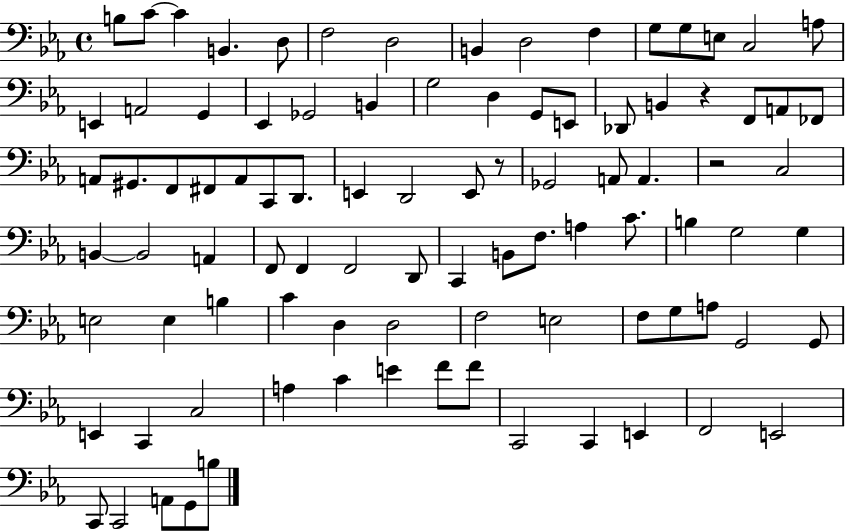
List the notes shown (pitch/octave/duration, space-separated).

B3/e C4/e C4/q B2/q. D3/e F3/h D3/h B2/q D3/h F3/q G3/e G3/e E3/e C3/h A3/e E2/q A2/h G2/q Eb2/q Gb2/h B2/q G3/h D3/q G2/e E2/e Db2/e B2/q R/q F2/e A2/e Fb2/e A2/e G#2/e. F2/e F#2/e A2/e C2/e D2/e. E2/q D2/h E2/e R/e Gb2/h A2/e A2/q. R/h C3/h B2/q B2/h A2/q F2/e F2/q F2/h D2/e C2/q B2/e F3/e. A3/q C4/e. B3/q G3/h G3/q E3/h E3/q B3/q C4/q D3/q D3/h F3/h E3/h F3/e G3/e A3/e G2/h G2/e E2/q C2/q C3/h A3/q C4/q E4/q F4/e F4/e C2/h C2/q E2/q F2/h E2/h C2/e C2/h A2/e G2/e B3/e